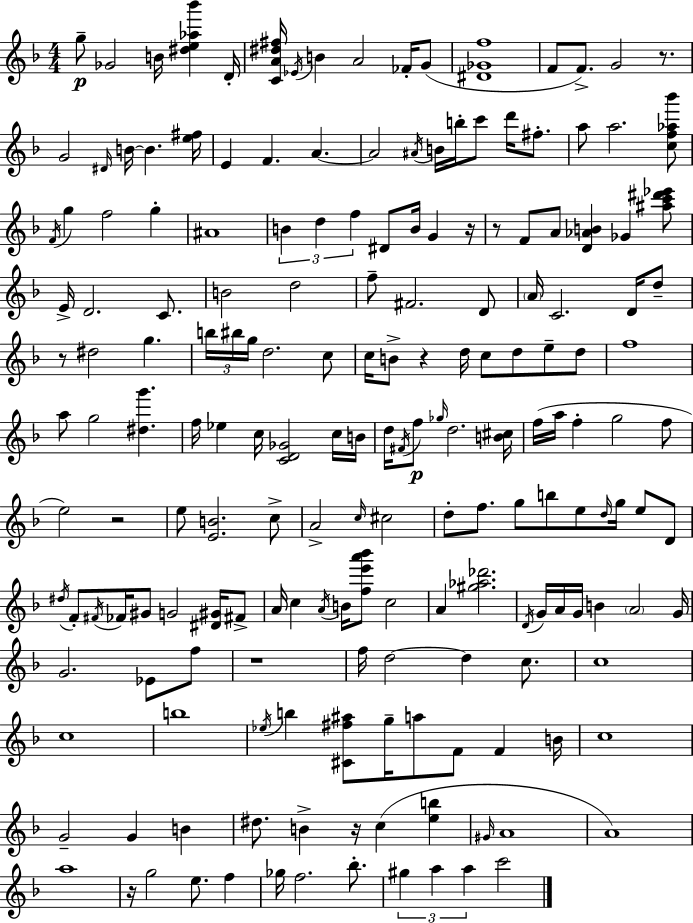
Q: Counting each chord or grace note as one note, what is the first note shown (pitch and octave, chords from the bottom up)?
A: G5